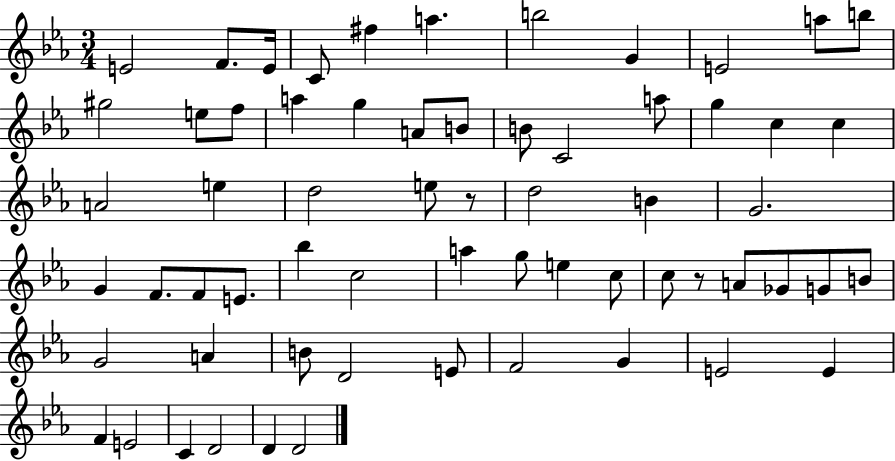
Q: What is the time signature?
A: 3/4